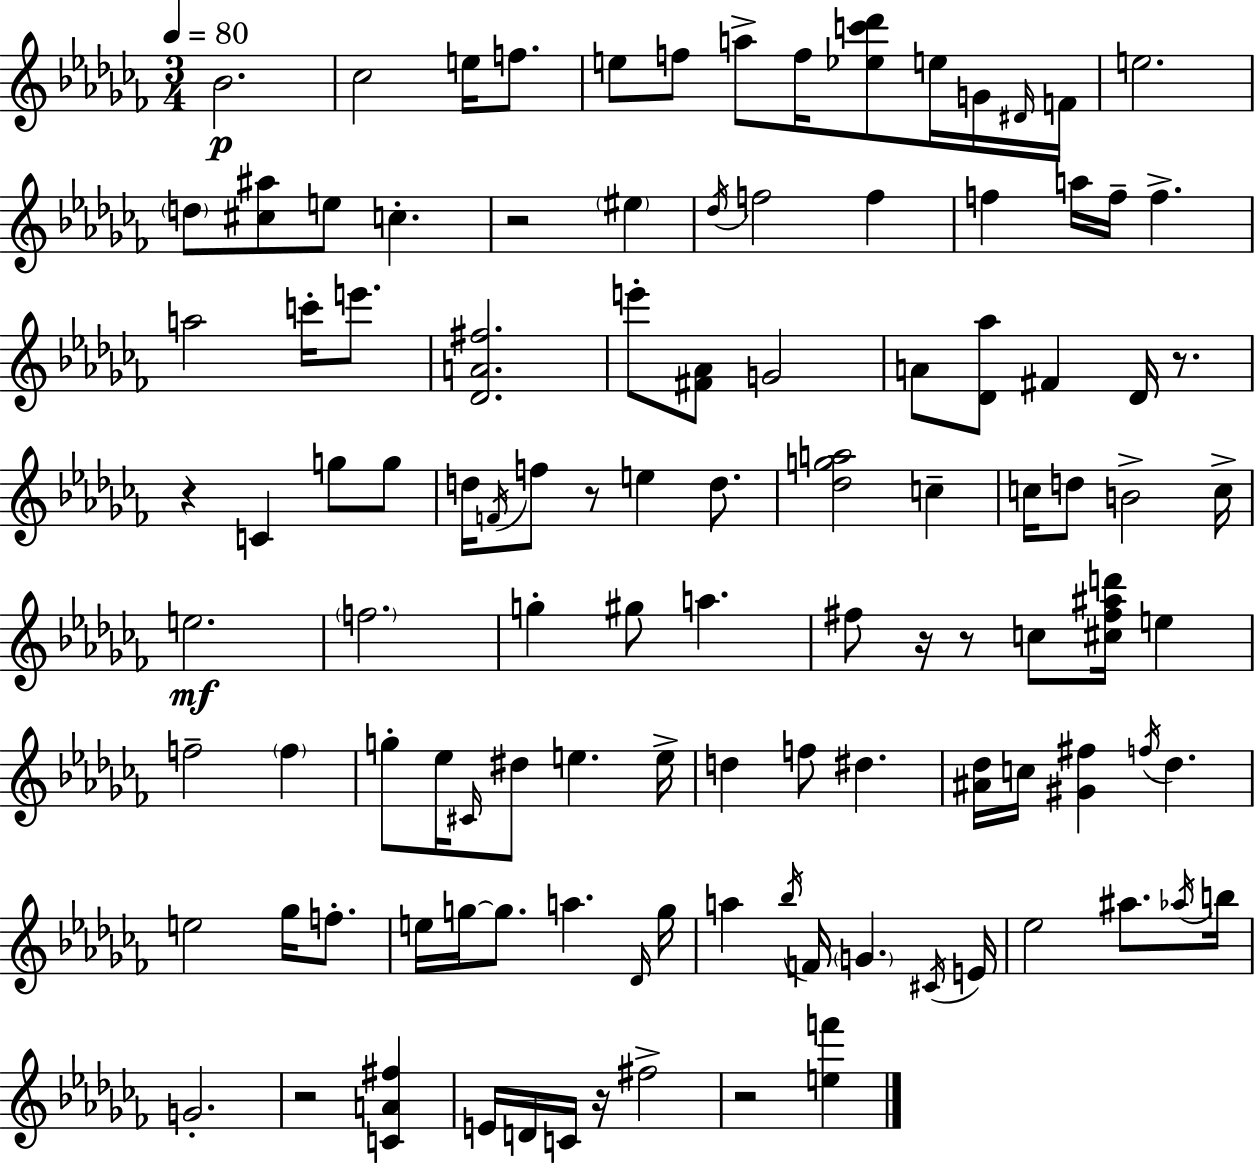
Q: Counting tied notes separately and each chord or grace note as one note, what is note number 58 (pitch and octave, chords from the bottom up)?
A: C5